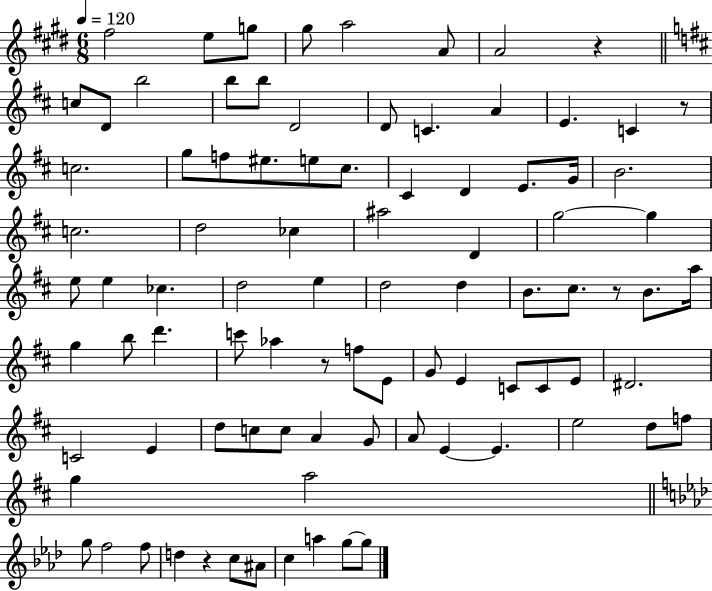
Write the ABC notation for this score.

X:1
T:
M:6/8
L:1/8
Q:1/4=120
K:E
f4 e =g | g a4 A | A4 z2 ||
K:D
=c D b4 | b b D4 | D =C3 A2 | E3 =C2 z |
=c6 | g =f ^e3/2 =e c3/2 | C2 D2 E3/2 G/2 | B6 |
=c6 | d4 _c2 | ^a4 D2 | g4- g2 |
e e2 _c3 | d4 e2 | d4 d2 | B3/2 c3/2 z B3/2 a/2 |
g2 b d'3 | =c' _a2 z =f E | G E2 =C =C E | ^D6 |
=C4 E2 | d =c =c A2 G | A E2- E3 | e4 d =f |
g2 a4 ||
K:Fm
g f4 f | =d2 z2 c ^A | c2 =a2 g- g |]